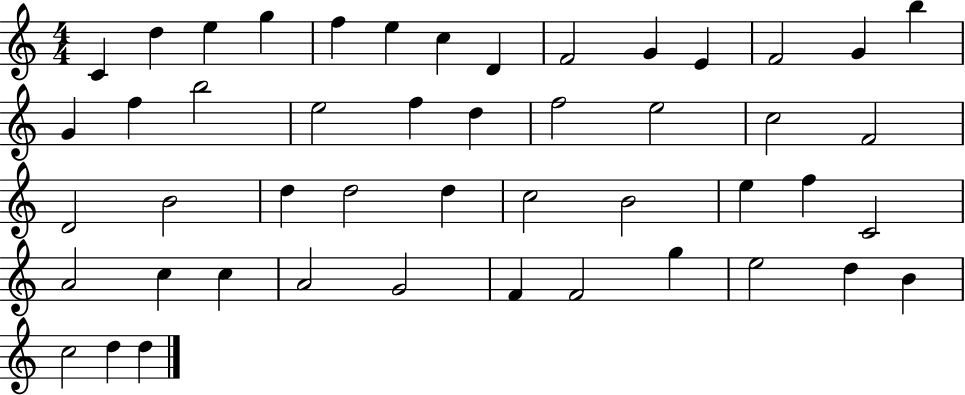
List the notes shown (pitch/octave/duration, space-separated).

C4/q D5/q E5/q G5/q F5/q E5/q C5/q D4/q F4/h G4/q E4/q F4/h G4/q B5/q G4/q F5/q B5/h E5/h F5/q D5/q F5/h E5/h C5/h F4/h D4/h B4/h D5/q D5/h D5/q C5/h B4/h E5/q F5/q C4/h A4/h C5/q C5/q A4/h G4/h F4/q F4/h G5/q E5/h D5/q B4/q C5/h D5/q D5/q